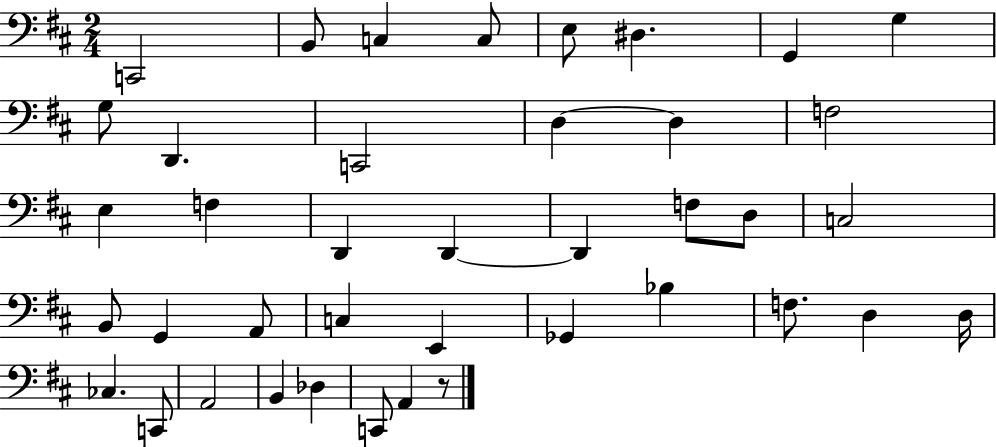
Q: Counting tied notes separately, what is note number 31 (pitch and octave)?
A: D3